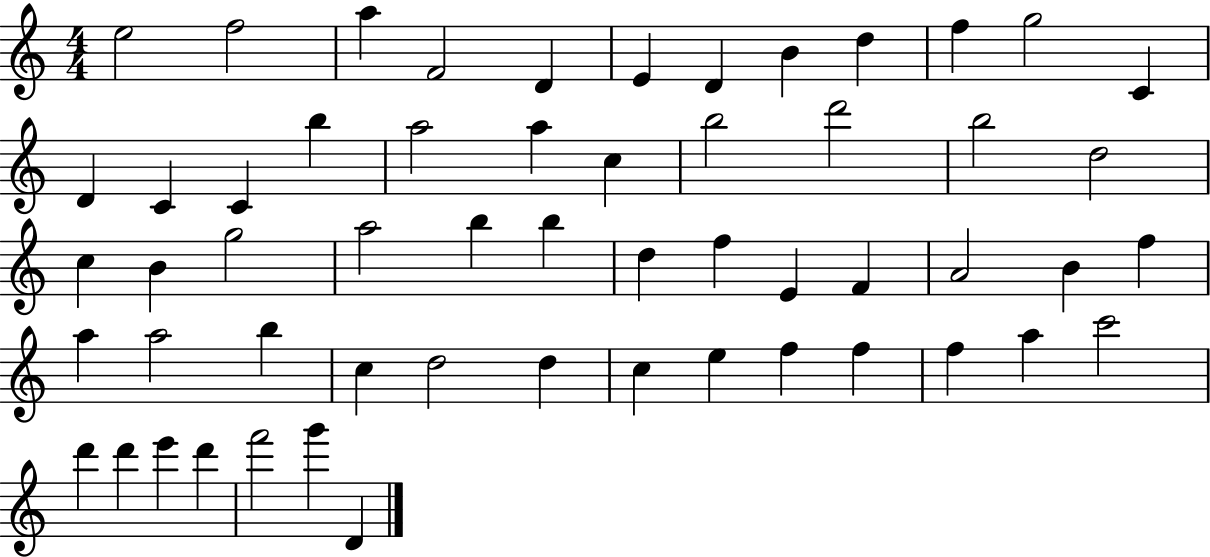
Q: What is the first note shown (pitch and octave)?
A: E5